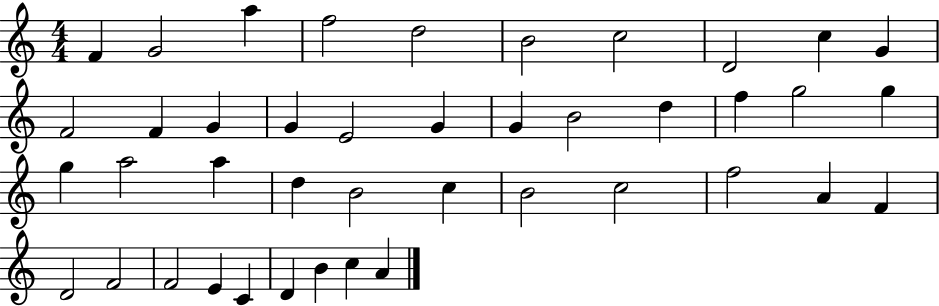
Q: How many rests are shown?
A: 0